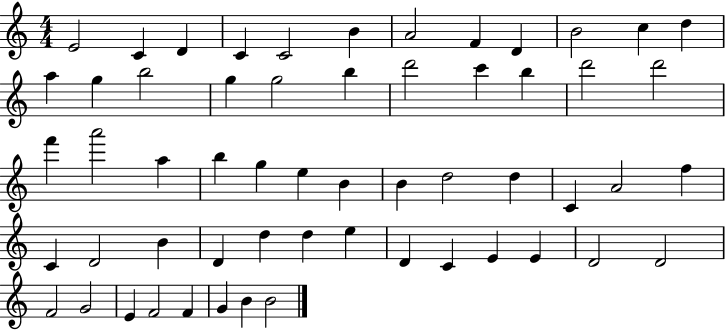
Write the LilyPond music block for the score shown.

{
  \clef treble
  \numericTimeSignature
  \time 4/4
  \key c \major
  e'2 c'4 d'4 | c'4 c'2 b'4 | a'2 f'4 d'4 | b'2 c''4 d''4 | \break a''4 g''4 b''2 | g''4 g''2 b''4 | d'''2 c'''4 b''4 | d'''2 d'''2 | \break f'''4 a'''2 a''4 | b''4 g''4 e''4 b'4 | b'4 d''2 d''4 | c'4 a'2 f''4 | \break c'4 d'2 b'4 | d'4 d''4 d''4 e''4 | d'4 c'4 e'4 e'4 | d'2 d'2 | \break f'2 g'2 | e'4 f'2 f'4 | g'4 b'4 b'2 | \bar "|."
}